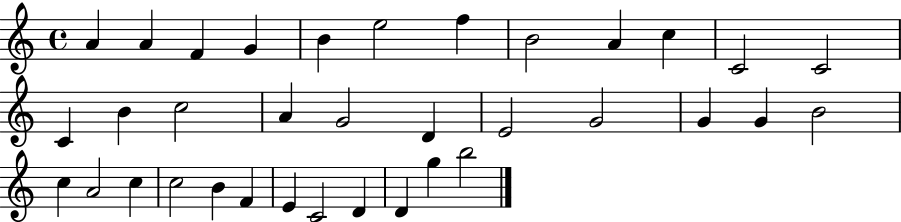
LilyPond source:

{
  \clef treble
  \time 4/4
  \defaultTimeSignature
  \key c \major
  a'4 a'4 f'4 g'4 | b'4 e''2 f''4 | b'2 a'4 c''4 | c'2 c'2 | \break c'4 b'4 c''2 | a'4 g'2 d'4 | e'2 g'2 | g'4 g'4 b'2 | \break c''4 a'2 c''4 | c''2 b'4 f'4 | e'4 c'2 d'4 | d'4 g''4 b''2 | \break \bar "|."
}